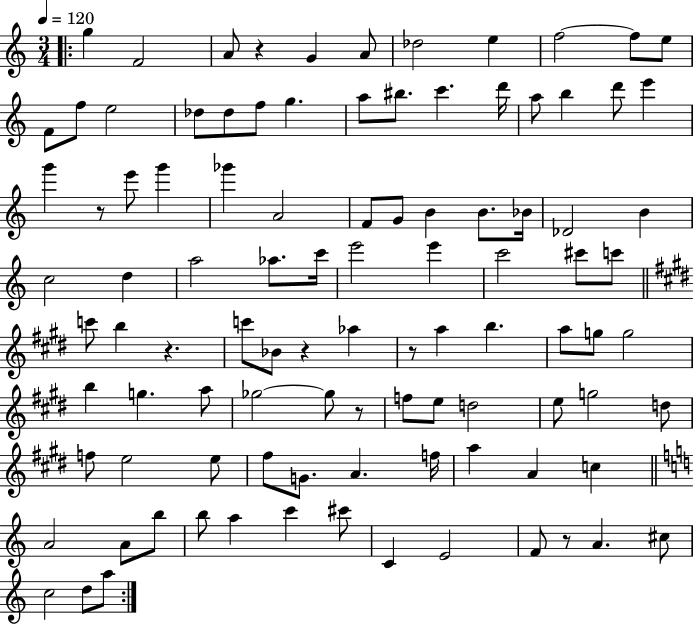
{
  \clef treble
  \numericTimeSignature
  \time 3/4
  \key c \major
  \tempo 4 = 120
  \repeat volta 2 { \bar ".|:" g''4 f'2 | a'8 r4 g'4 a'8 | des''2 e''4 | f''2~ f''8 e''8 | \break f'8 f''8 e''2 | des''8 des''8 f''8 g''4. | a''8 bis''8. c'''4. d'''16 | a''8 b''4 d'''8 e'''4 | \break g'''4 r8 e'''8 g'''4 | ges'''4 a'2 | f'8 g'8 b'4 b'8. bes'16 | des'2 b'4 | \break c''2 d''4 | a''2 aes''8. c'''16 | e'''2 e'''4 | c'''2 cis'''8 c'''8 | \break \bar "||" \break \key e \major c'''8 b''4 r4. | c'''8 bes'8 r4 aes''4 | r8 a''4 b''4. | a''8 g''8 g''2 | \break b''4 g''4. a''8 | ges''2~ ges''8 r8 | f''8 e''8 d''2 | e''8 g''2 d''8 | \break f''8 e''2 e''8 | fis''8 g'8. a'4. f''16 | a''4 a'4 c''4 | \bar "||" \break \key a \minor a'2 a'8 b''8 | b''8 a''4 c'''4 cis'''8 | c'4 e'2 | f'8 r8 a'4. cis''8 | \break c''2 d''8 a''8 | }
}